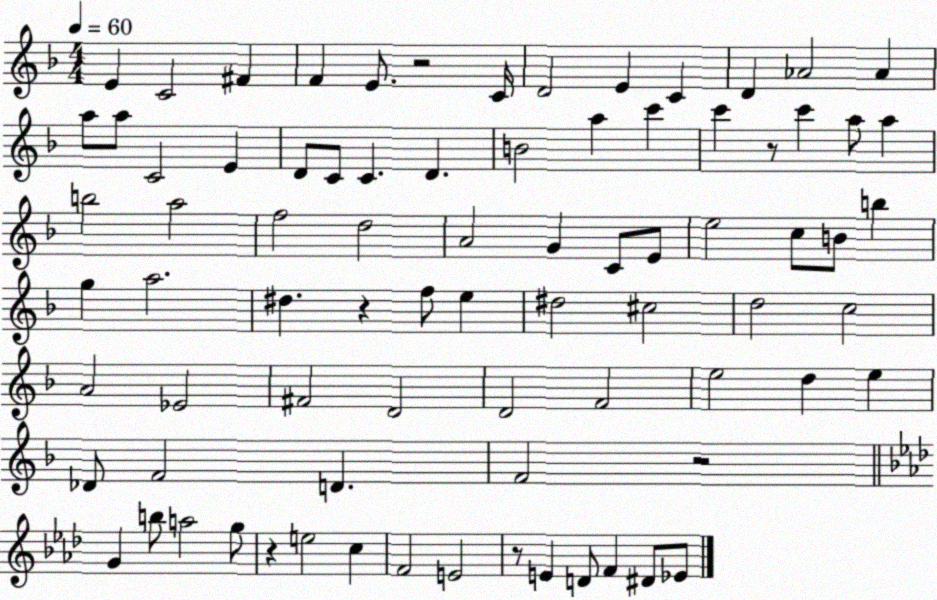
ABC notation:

X:1
T:
M:4/4
L:1/8
Q:1/4=60
K:F
E2 C4 ^F2 | F2 E3/2 z4 C/2 | D4 E2 C2 | D2 _A4 _A2 |
a a C4 E2 | D C C3 D3 | =B4 a2 c'2 | c'2 z c'2 a a2 |
=b4 a4 | f4 d4 | A4 G2 C E | e4 c =B =b2 |
g2 a6 | ^d3 z2 f e2 | ^d4 ^c4 | d4 c4 |
A4 _E4 | ^F4 D4 | D4 F4 | e4 d2 e2 |
_D F4 =D3 | F4 z4 ||
K:Fm
G2 =b =a4 g | z2 =e4 c2 | F4 =E4 | z =E2 =D F2 ^D _E |]